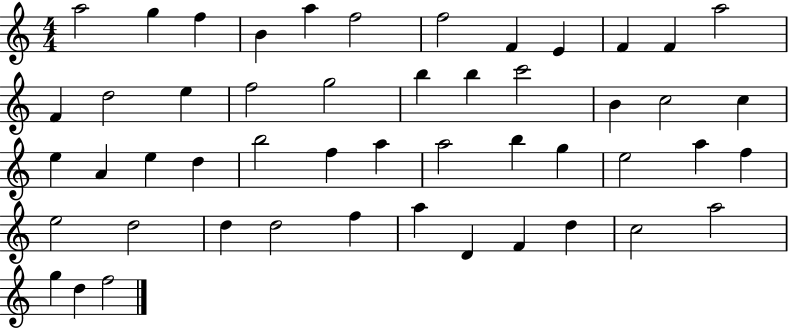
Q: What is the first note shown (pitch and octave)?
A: A5